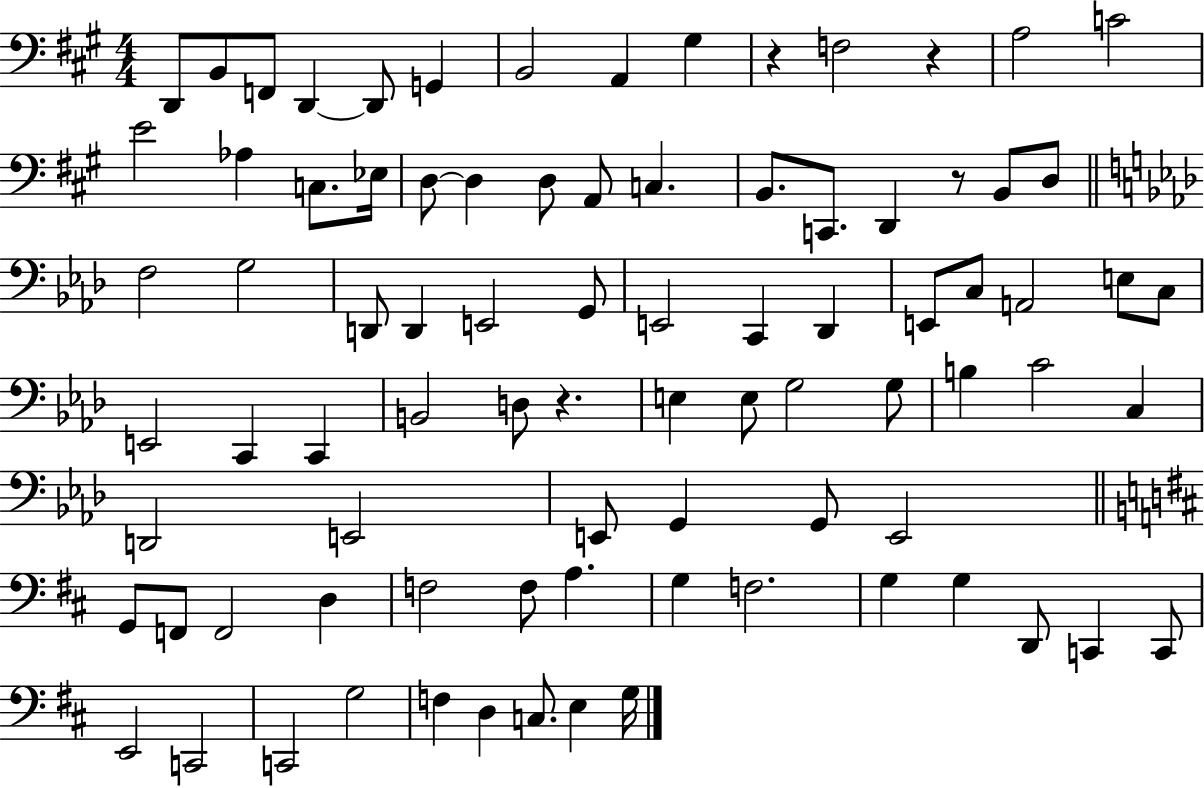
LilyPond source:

{
  \clef bass
  \numericTimeSignature
  \time 4/4
  \key a \major
  d,8 b,8 f,8 d,4~ d,8 g,4 | b,2 a,4 gis4 | r4 f2 r4 | a2 c'2 | \break e'2 aes4 c8. ees16 | d8~ d4 d8 a,8 c4. | b,8. c,8. d,4 r8 b,8 d8 | \bar "||" \break \key f \minor f2 g2 | d,8 d,4 e,2 g,8 | e,2 c,4 des,4 | e,8 c8 a,2 e8 c8 | \break e,2 c,4 c,4 | b,2 d8 r4. | e4 e8 g2 g8 | b4 c'2 c4 | \break d,2 e,2 | e,8 g,4 g,8 e,2 | \bar "||" \break \key b \minor g,8 f,8 f,2 d4 | f2 f8 a4. | g4 f2. | g4 g4 d,8 c,4 c,8 | \break e,2 c,2 | c,2 g2 | f4 d4 c8. e4 g16 | \bar "|."
}